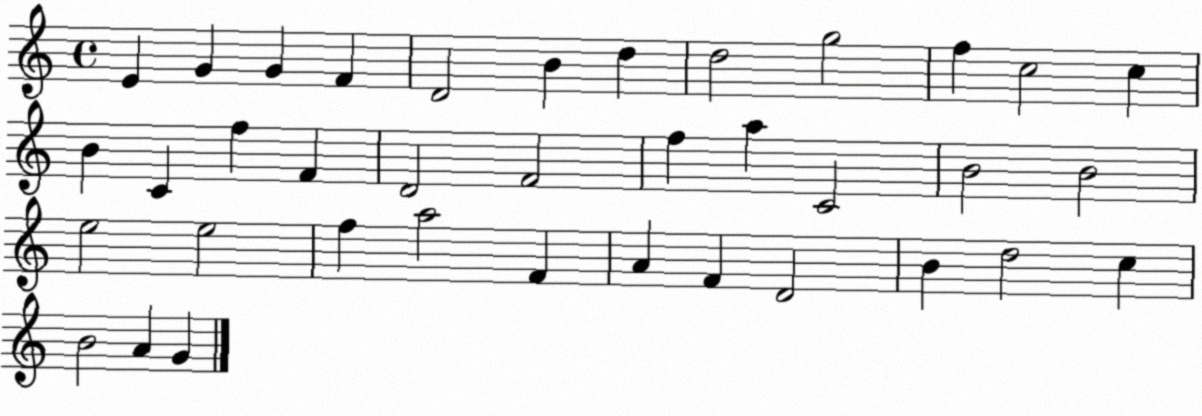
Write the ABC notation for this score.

X:1
T:
M:C
L:1/8
K:C
E2 G2 G2 F2 | D4 B2 d2 | d4 g4 | f2 c4 c2 |
B2 C2 f2 F2 | D4 F4 | f2 a2 C4 | B4 B4 |
e4 e4 | f2 a4 F2 | A2 F2 D4 | B2 d4 c2 |
B4 A2 G2 |]